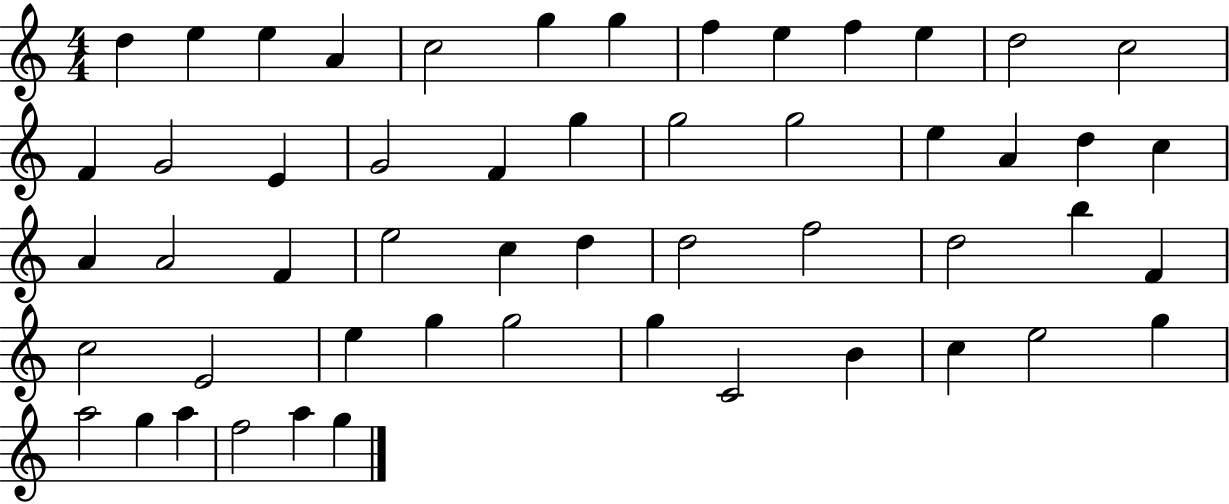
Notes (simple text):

D5/q E5/q E5/q A4/q C5/h G5/q G5/q F5/q E5/q F5/q E5/q D5/h C5/h F4/q G4/h E4/q G4/h F4/q G5/q G5/h G5/h E5/q A4/q D5/q C5/q A4/q A4/h F4/q E5/h C5/q D5/q D5/h F5/h D5/h B5/q F4/q C5/h E4/h E5/q G5/q G5/h G5/q C4/h B4/q C5/q E5/h G5/q A5/h G5/q A5/q F5/h A5/q G5/q